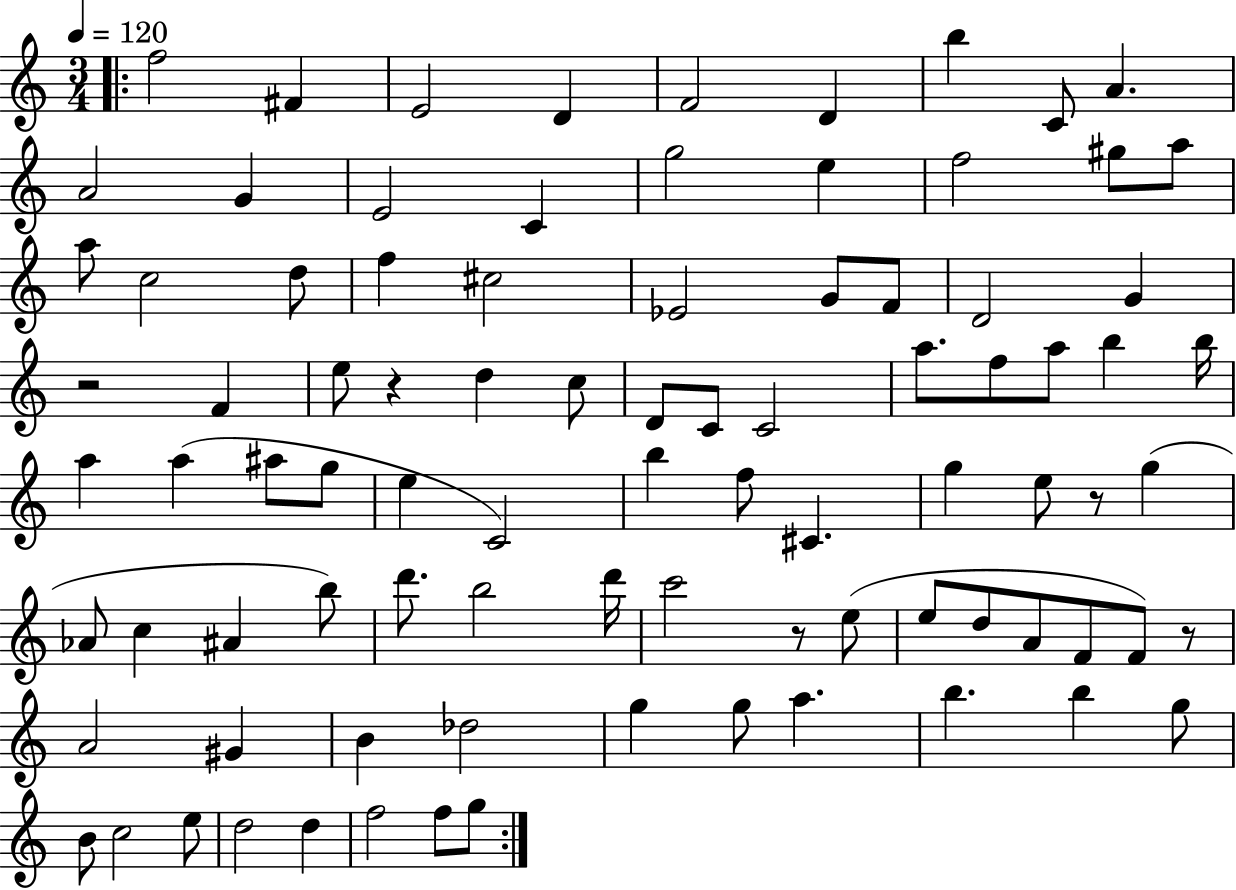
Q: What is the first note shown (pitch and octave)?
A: F5